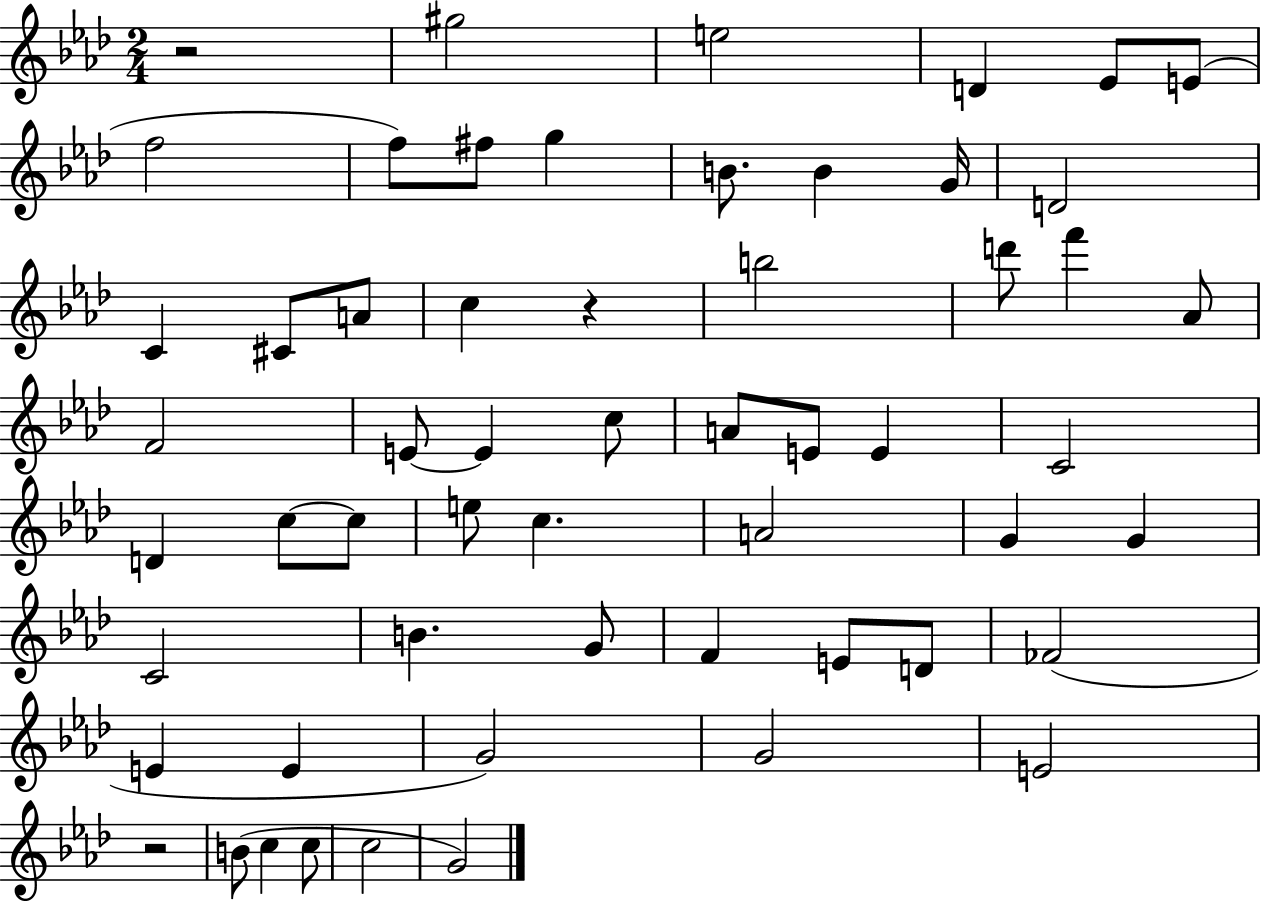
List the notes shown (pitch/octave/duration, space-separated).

R/h G#5/h E5/h D4/q Eb4/e E4/e F5/h F5/e F#5/e G5/q B4/e. B4/q G4/s D4/h C4/q C#4/e A4/e C5/q R/q B5/h D6/e F6/q Ab4/e F4/h E4/e E4/q C5/e A4/e E4/e E4/q C4/h D4/q C5/e C5/e E5/e C5/q. A4/h G4/q G4/q C4/h B4/q. G4/e F4/q E4/e D4/e Fb4/h E4/q E4/q G4/h G4/h E4/h R/h B4/e C5/q C5/e C5/h G4/h